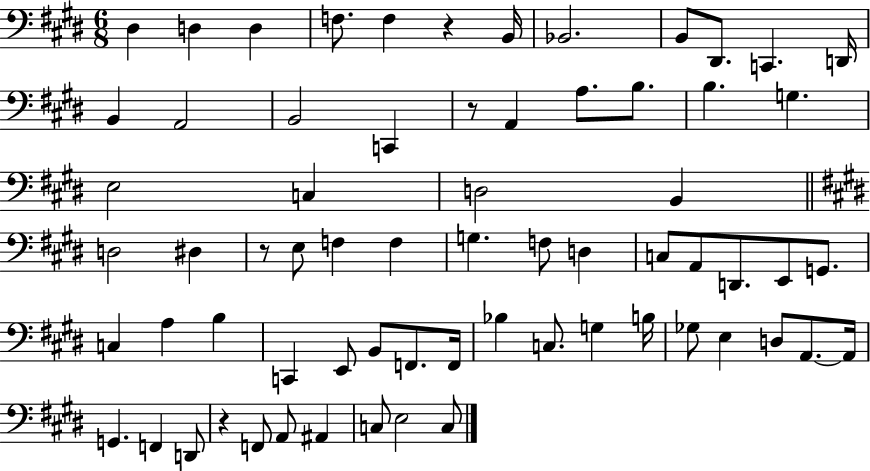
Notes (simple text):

D#3/q D3/q D3/q F3/e. F3/q R/q B2/s Bb2/h. B2/e D#2/e. C2/q. D2/s B2/q A2/h B2/h C2/q R/e A2/q A3/e. B3/e. B3/q. G3/q. E3/h C3/q D3/h B2/q D3/h D#3/q R/e E3/e F3/q F3/q G3/q. F3/e D3/q C3/e A2/e D2/e. E2/e G2/e. C3/q A3/q B3/q C2/q E2/e B2/e F2/e. F2/s Bb3/q C3/e. G3/q B3/s Gb3/e E3/q D3/e A2/e. A2/s G2/q. F2/q D2/e R/q F2/e A2/e A#2/q C3/e E3/h C3/e